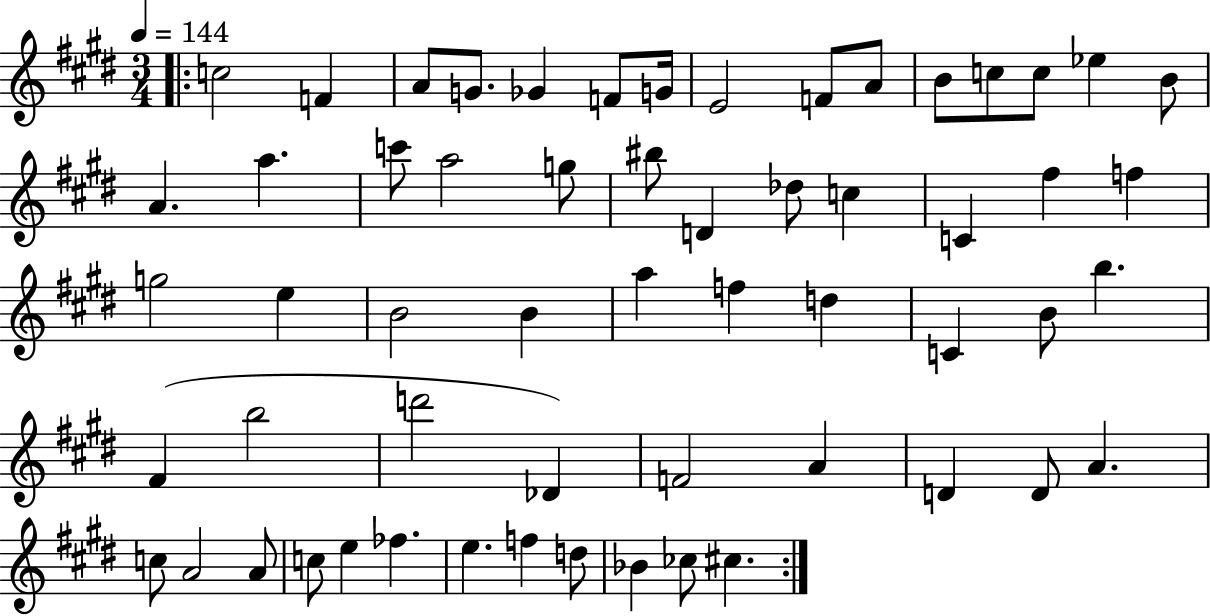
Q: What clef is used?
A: treble